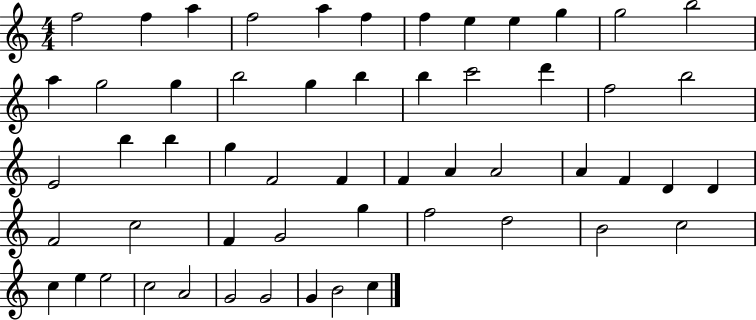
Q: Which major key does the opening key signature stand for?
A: C major